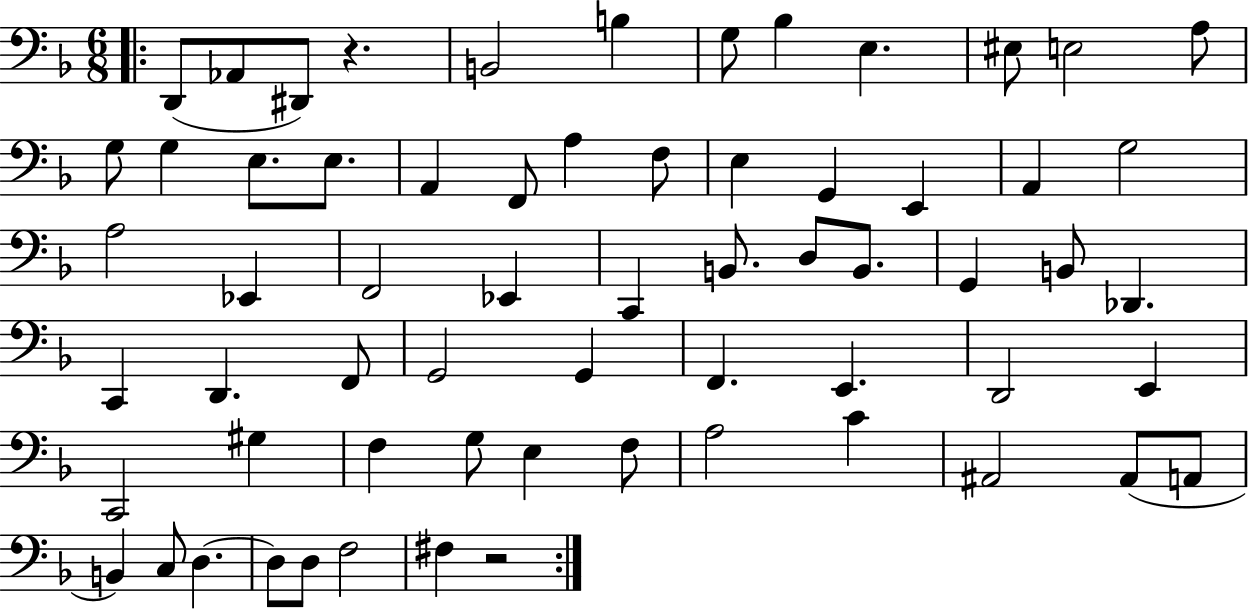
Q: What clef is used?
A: bass